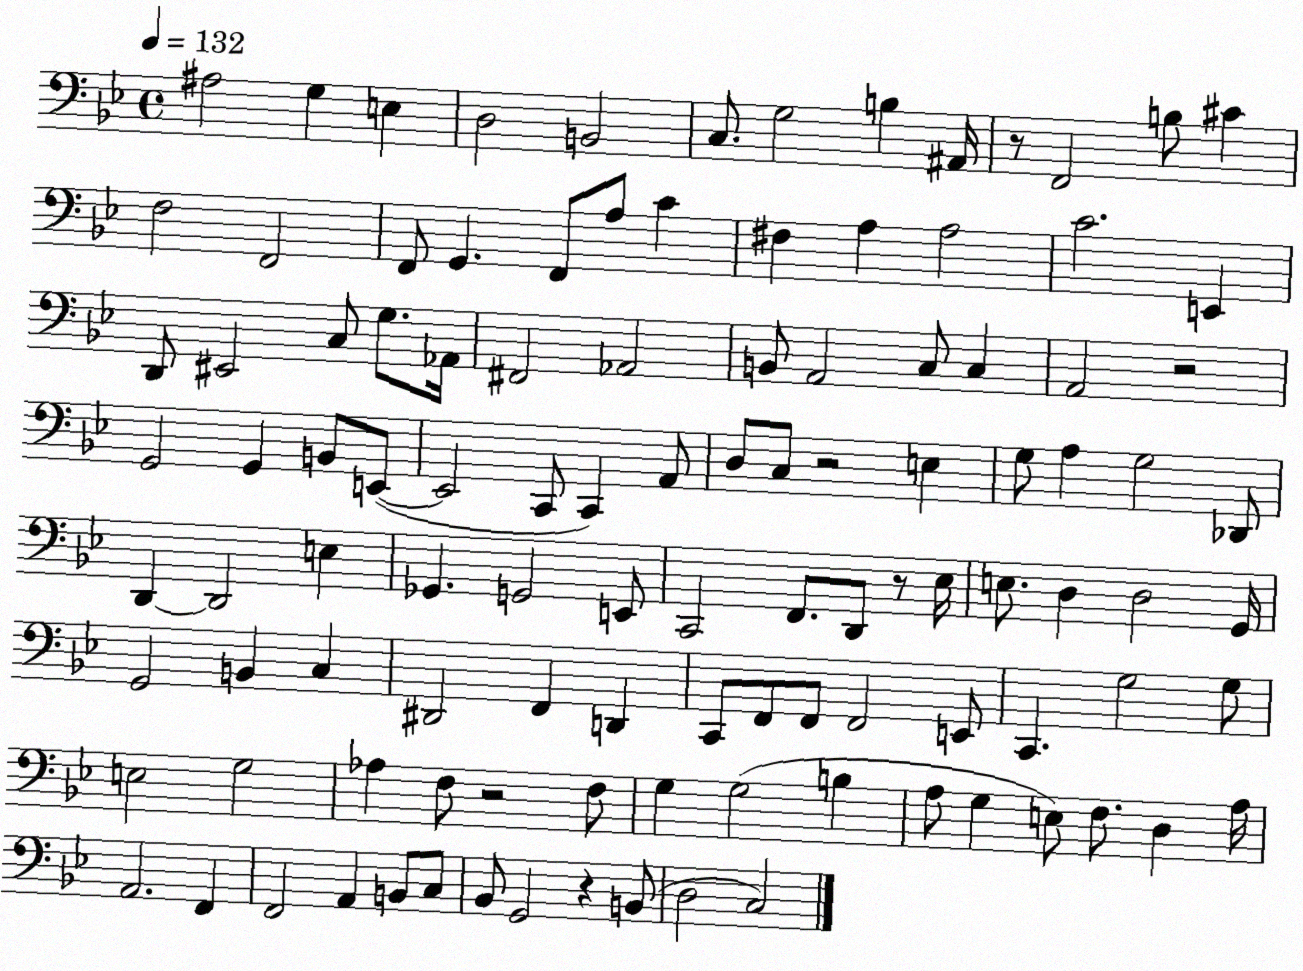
X:1
T:
M:C
L:1/8
Q:1/4=132
K:Bb clef=bass
^A,4 G,2 =E,2 | D,4 =B,,4 | C,3/2 G,4 =B,2 ^A,,/2 | z F,,4 =B, ^C2 |
F,4 F,,4 | F,, G,,3 F,, A, C2 | ^F,2 A,2 A,4 | C6 =E,,2 |
D,, ^E,,4 C, G,3/2 _A,,/2 | ^F,,4 _A,,4 | =B,, A,,4 C, C,2 | A,,4 z4 |
G,,4 G,,2 =B,, (=E,,- | =E,,4 C,, C,,2) A,, | D, C, z4 =E,2 | G, A,2 G,4 _D,, |
D,,2- D,,4 =E,2 | _G,,3 =G,,4 =E,, | C,,4 F,,3/2 D,, z E,/2 | =E,3/2 D,2 D,4 G,,/2 |
G,,4 =B,,2 C,2 | ^D,,4 F,,2 =D,,2 | C,, F,, F,, F,,4 =E,, | C,,3 G,4 G, |
=E,4 G,4 | _A,2 F, z4 F, | G,2 (G,4 =B,2 | A, G,2 =E,) F,3/2 D,2 A,/2 |
A,,6 F,,2 | F,,4 A,,2 =B,, C, | B,, G,,4 z2 (=B,, | D,4 C,4) |]